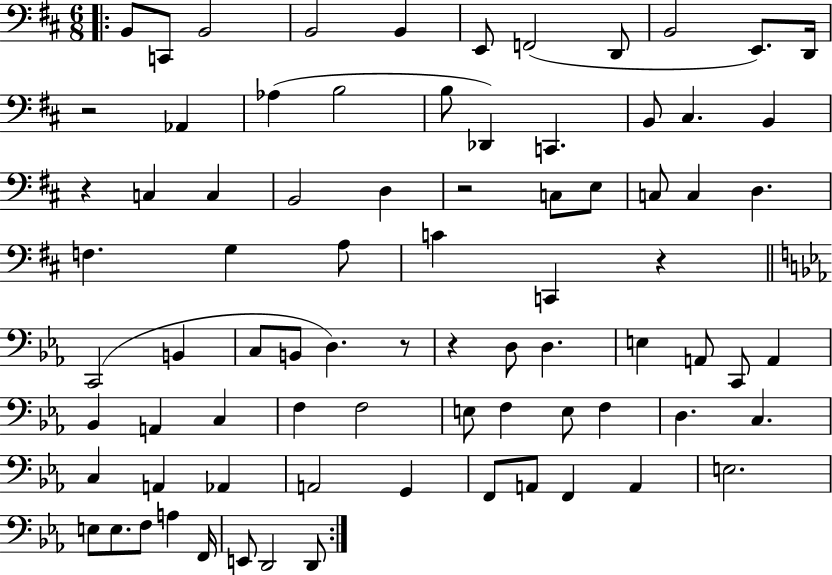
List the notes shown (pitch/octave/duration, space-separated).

B2/e C2/e B2/h B2/h B2/q E2/e F2/h D2/e B2/h E2/e. D2/s R/h Ab2/q Ab3/q B3/h B3/e Db2/q C2/q. B2/e C#3/q. B2/q R/q C3/q C3/q B2/h D3/q R/h C3/e E3/e C3/e C3/q D3/q. F3/q. G3/q A3/e C4/q C2/q R/q C2/h B2/q C3/e B2/e D3/q. R/e R/q D3/e D3/q. E3/q A2/e C2/e A2/q Bb2/q A2/q C3/q F3/q F3/h E3/e F3/q E3/e F3/q D3/q. C3/q. C3/q A2/q Ab2/q A2/h G2/q F2/e A2/e F2/q A2/q E3/h. E3/e E3/e. F3/e A3/q F2/s E2/e D2/h D2/e